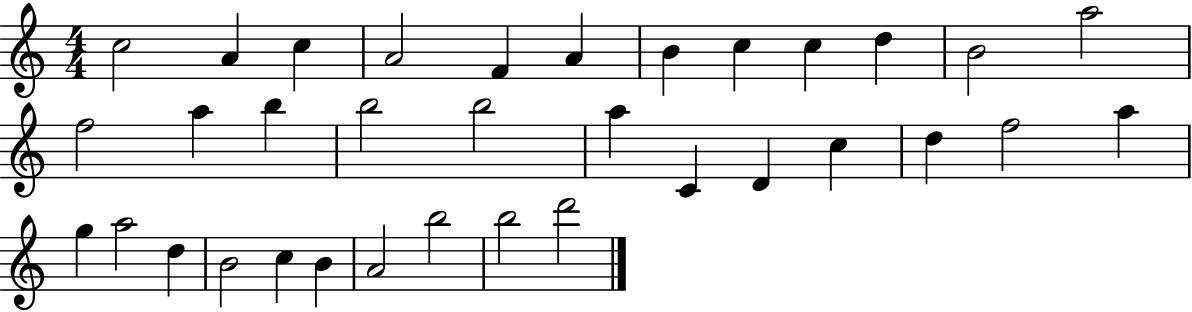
C5/h A4/q C5/q A4/h F4/q A4/q B4/q C5/q C5/q D5/q B4/h A5/h F5/h A5/q B5/q B5/h B5/h A5/q C4/q D4/q C5/q D5/q F5/h A5/q G5/q A5/h D5/q B4/h C5/q B4/q A4/h B5/h B5/h D6/h